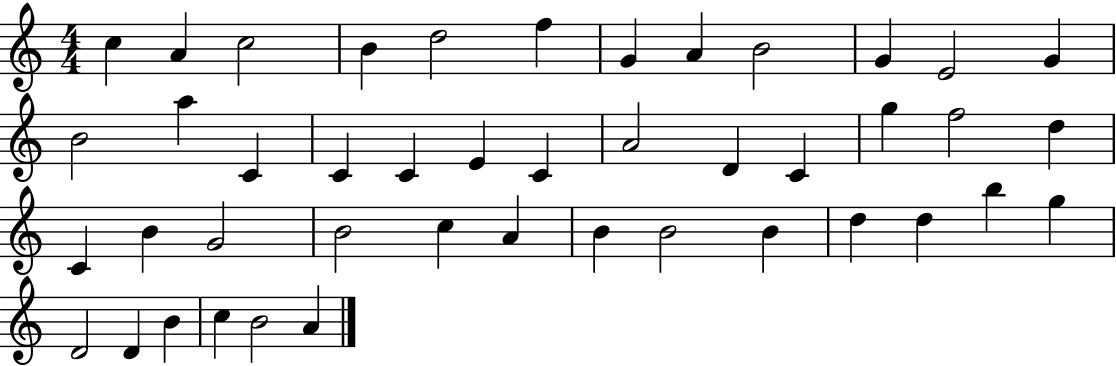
C5/q A4/q C5/h B4/q D5/h F5/q G4/q A4/q B4/h G4/q E4/h G4/q B4/h A5/q C4/q C4/q C4/q E4/q C4/q A4/h D4/q C4/q G5/q F5/h D5/q C4/q B4/q G4/h B4/h C5/q A4/q B4/q B4/h B4/q D5/q D5/q B5/q G5/q D4/h D4/q B4/q C5/q B4/h A4/q